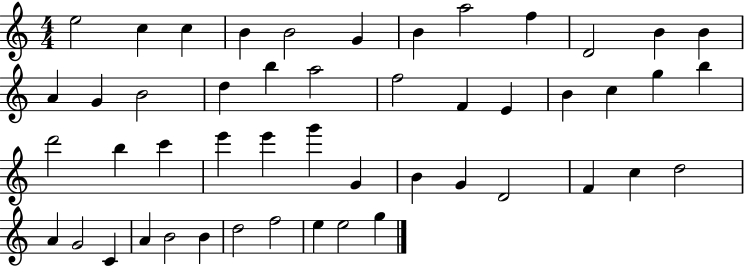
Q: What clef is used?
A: treble